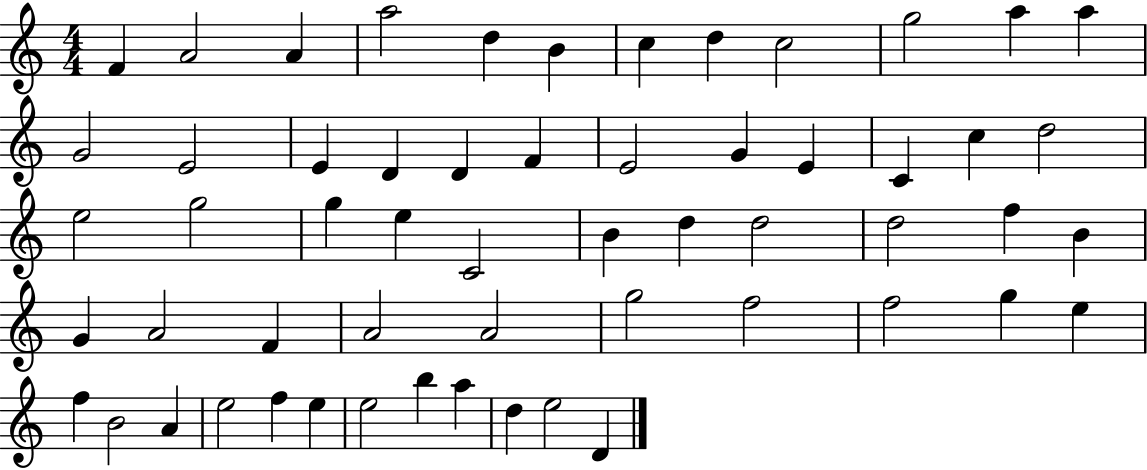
X:1
T:
M:4/4
L:1/8
K:C
F2 A4 A2 | a4 d2 B2 | c2 d2 c4 | g4 a2 a2 |
G4 E4 | E2 D2 D2 F2 | E4 G2 E2 | C2 c2 d4 |
e4 g4 | g2 e2 C4 | B2 d2 d4 | d4 f2 B2 |
G2 A4 F2 | A4 A4 | g4 f4 | f4 g2 e2 |
f2 B4 A2 | e4 f2 e2 | e4 b2 a2 | d2 e4 D2 |]